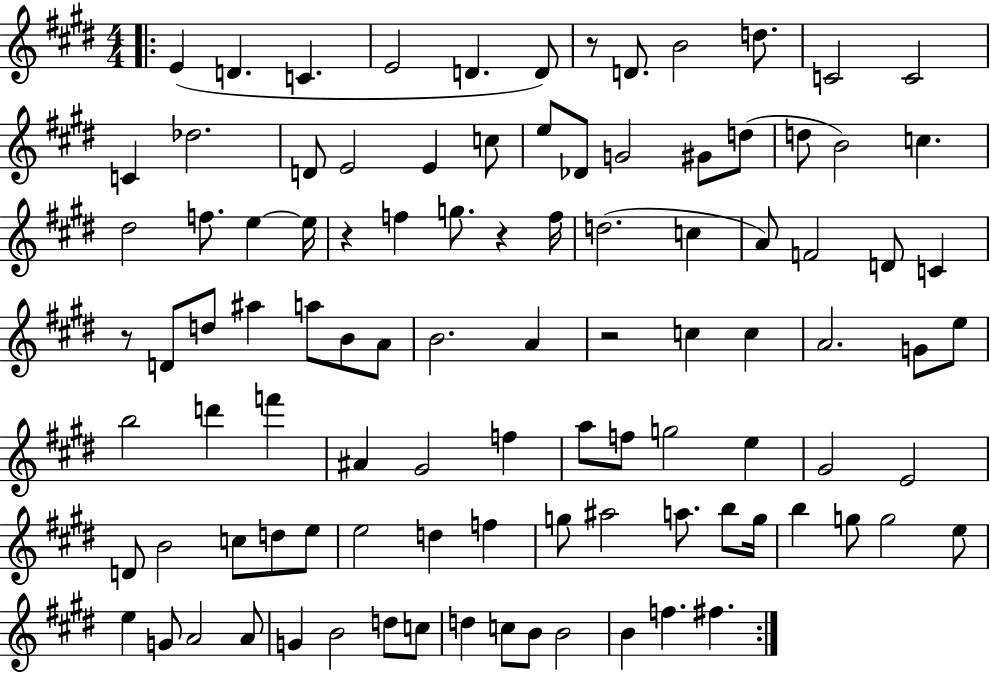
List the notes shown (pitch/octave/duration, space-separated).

E4/q D4/q. C4/q. E4/h D4/q. D4/e R/e D4/e. B4/h D5/e. C4/h C4/h C4/q Db5/h. D4/e E4/h E4/q C5/e E5/e Db4/e G4/h G#4/e D5/e D5/e B4/h C5/q. D#5/h F5/e. E5/q E5/s R/q F5/q G5/e. R/q F5/s D5/h. C5/q A4/e F4/h D4/e C4/q R/e D4/e D5/e A#5/q A5/e B4/e A4/e B4/h. A4/q R/h C5/q C5/q A4/h. G4/e E5/e B5/h D6/q F6/q A#4/q G#4/h F5/q A5/e F5/e G5/h E5/q G#4/h E4/h D4/e B4/h C5/e D5/e E5/e E5/h D5/q F5/q G5/e A#5/h A5/e. B5/e G5/s B5/q G5/e G5/h E5/e E5/q G4/e A4/h A4/e G4/q B4/h D5/e C5/e D5/q C5/e B4/e B4/h B4/q F5/q. F#5/q.